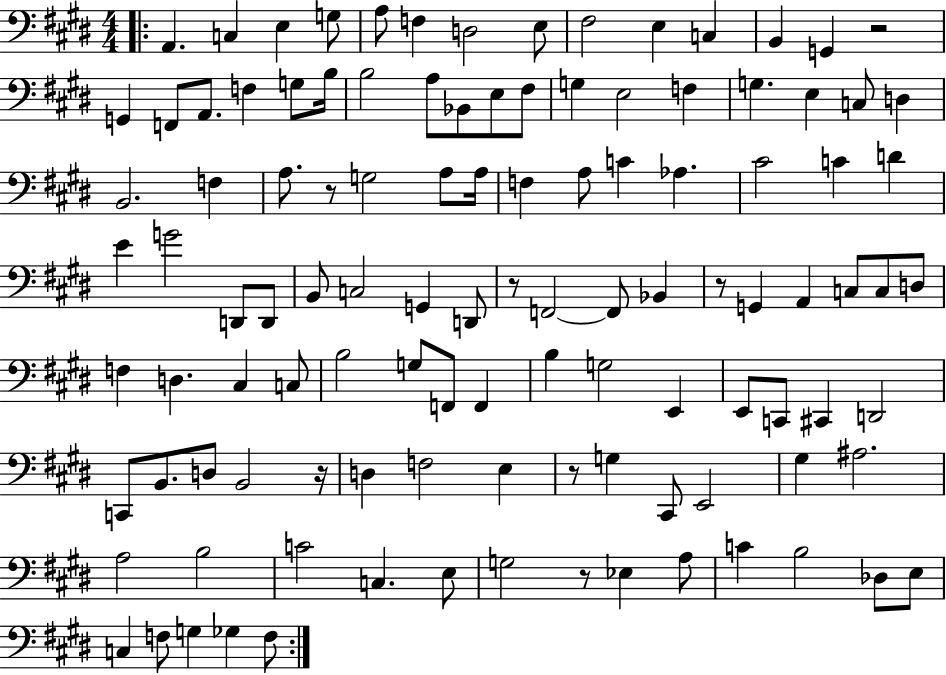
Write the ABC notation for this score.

X:1
T:
M:4/4
L:1/8
K:E clef=bass
|: A,,3 =C,2 E,2 =G, | A, =F,2 =D,4 E, | F,4 E,2 =C,2 | B,,2 =G,,2 z4 |
=G,,2 =F,, A,,3/2 =F,2 =G, B,/2 | B,4 A, _B,, E, F, | =G,2 E,4 =F,2 | =G,3 E,2 =C, =D,2 |
B,,6 =F,2 | A,3/2 z =G,4 A, A,/2 | =F,2 A, =C2 _A,3 | C4 =C2 =D2 |
E2 =G4 =D,, =D,, | B,, =C,4 =G,,2 =D,, | z =F,,4- =F,, _B,,2 | z =G,,2 A,,2 =C, =C, =D, |
=F,2 =D,3 C,2 =C, | B,4 =G, =F,, =F,,2 | B,2 =G,4 E,,2 | E,, =C,, ^C,,2 =D,,4 |
=C,, B,,3/2 =D, B,,4 z/2 | =D,2 =F,4 E,2 | z =G,2 C,, E,,4 | G,2 ^A,6 |
A,4 B,4 | =C4 =C,3 E, | =G,4 z _E,2 A, | =C2 B,4 _D, E, |
=C,2 =F, =G,2 _G,2 =F, :|